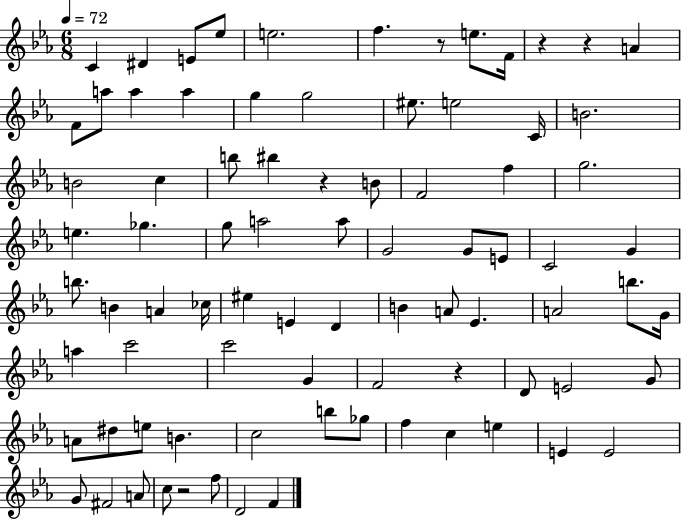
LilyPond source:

{
  \clef treble
  \numericTimeSignature
  \time 6/8
  \key ees \major
  \tempo 4 = 72
  c'4 dis'4 e'8 ees''8 | e''2. | f''4. r8 e''8. f'16 | r4 r4 a'4 | \break f'8 a''8 a''4 a''4 | g''4 g''2 | eis''8. e''2 c'16 | b'2. | \break b'2 c''4 | b''8 bis''4 r4 b'8 | f'2 f''4 | g''2. | \break e''4. ges''4. | g''8 a''2 a''8 | g'2 g'8 e'8 | c'2 g'4 | \break b''8. b'4 a'4 ces''16 | eis''4 e'4 d'4 | b'4 a'8 ees'4. | a'2 b''8. g'16 | \break a''4 c'''2 | c'''2 g'4 | f'2 r4 | d'8 e'2 g'8 | \break a'8 dis''8 e''8 b'4. | c''2 b''8 ges''8 | f''4 c''4 e''4 | e'4 e'2 | \break g'8 fis'2 a'8 | c''8 r2 f''8 | d'2 f'4 | \bar "|."
}